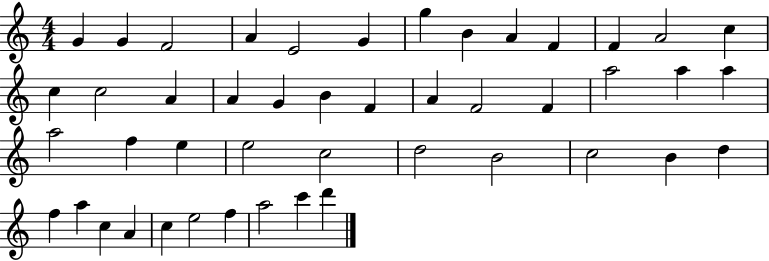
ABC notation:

X:1
T:
M:4/4
L:1/8
K:C
G2 G2 F4 | A2 E4 G2 | g2 B2 A2 F2 | F2 A4 c2 |
c2 c4 A2 | A2 G2 B2 F2 | A2 F4 F2 | a4 a2 a2 |
a4 f2 e2 | e4 c4 | d4 B4 | c4 B2 d2 |
f2 a2 c2 A2 | c2 e4 f2 | a4 c'2 d'2 |]